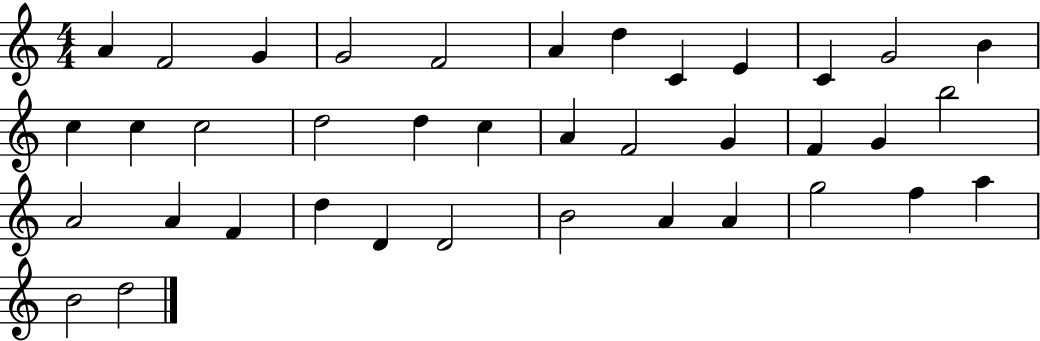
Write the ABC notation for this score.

X:1
T:
M:4/4
L:1/8
K:C
A2 F4 G2 | G4 F4 | A2 d2 C2 E2 | C2 G4 B2 |
c2 c2 c4 | d4 d2 c2 | A2 F4 G2 | F2 G2 b4 |
A4 A2 F2 | d2 D2 D4 | B4 A2 A2 | g4 f2 a2 |
B4 d4 |]